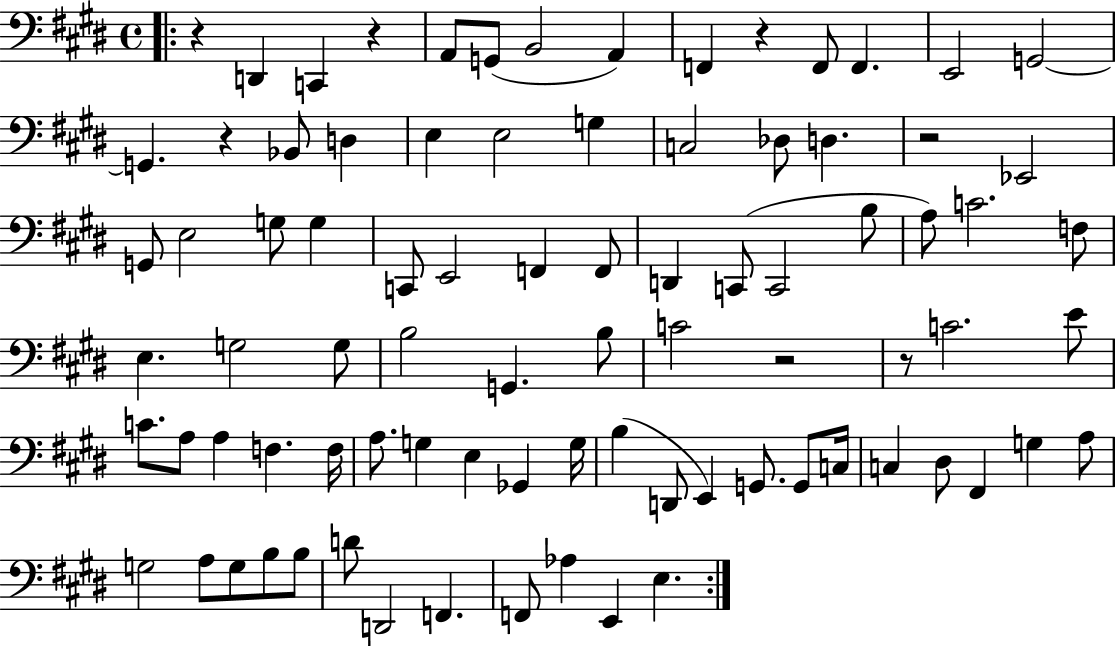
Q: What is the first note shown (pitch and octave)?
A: D2